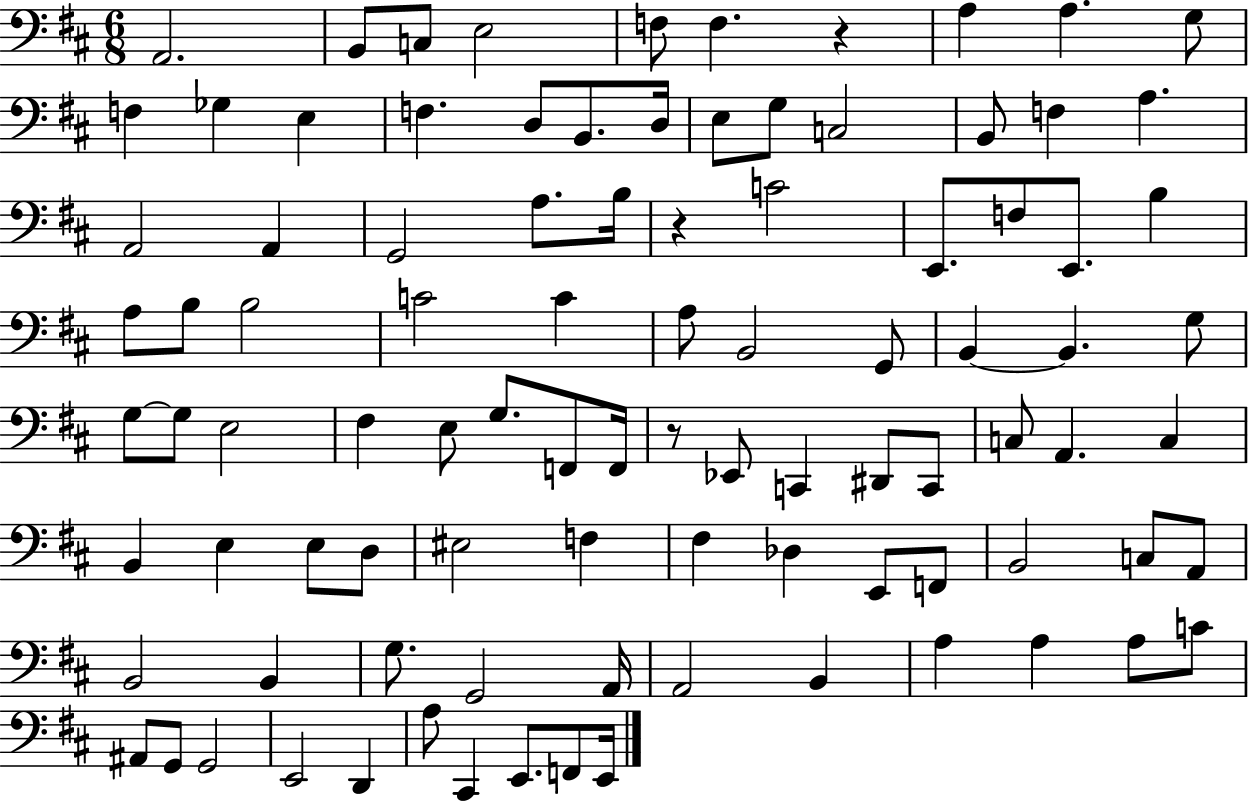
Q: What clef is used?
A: bass